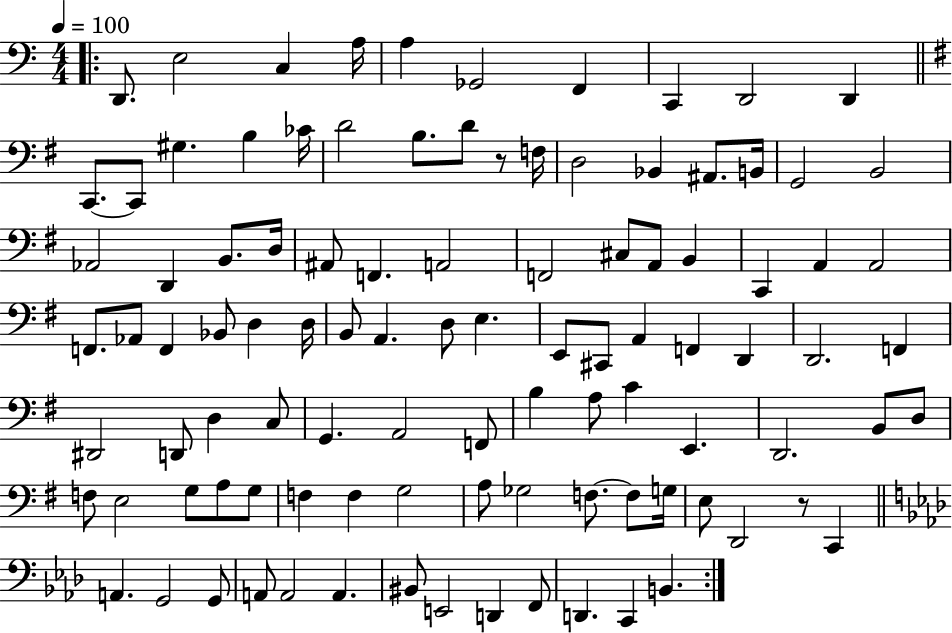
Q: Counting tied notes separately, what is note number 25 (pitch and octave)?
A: B2